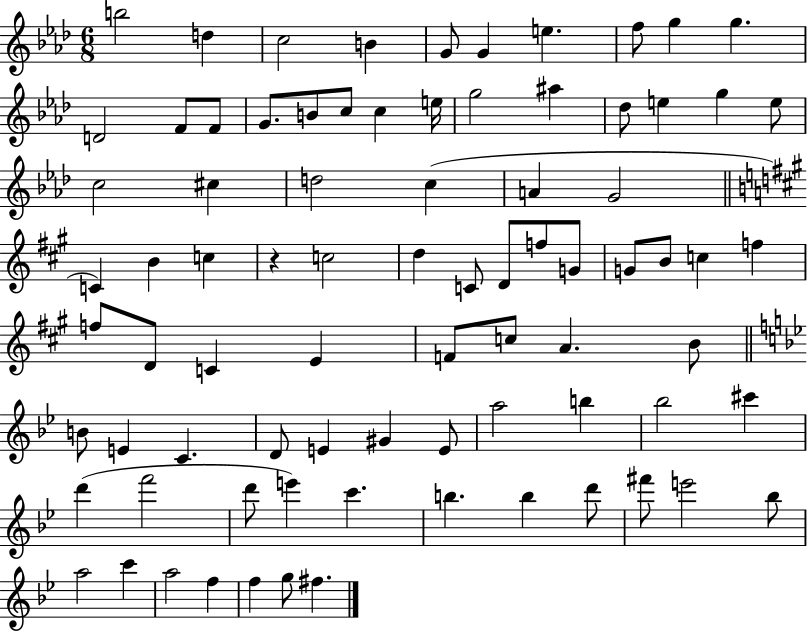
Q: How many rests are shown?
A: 1